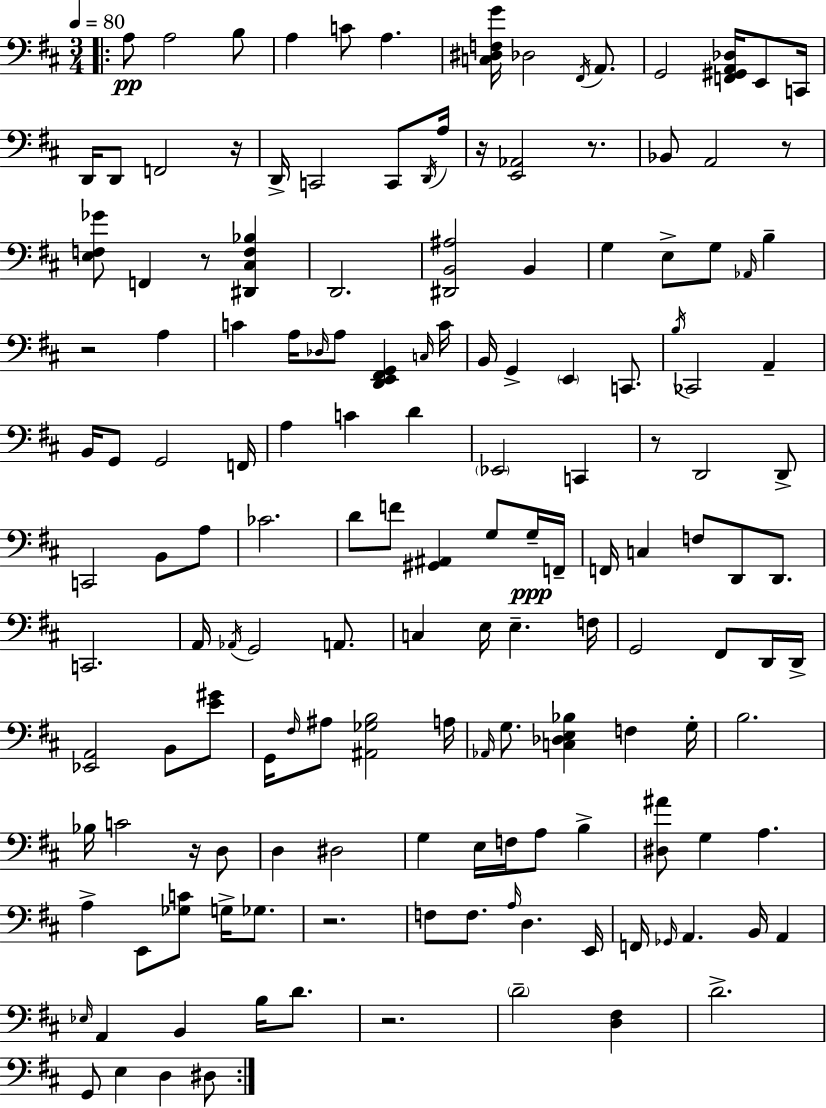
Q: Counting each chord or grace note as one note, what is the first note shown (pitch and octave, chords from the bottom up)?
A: A3